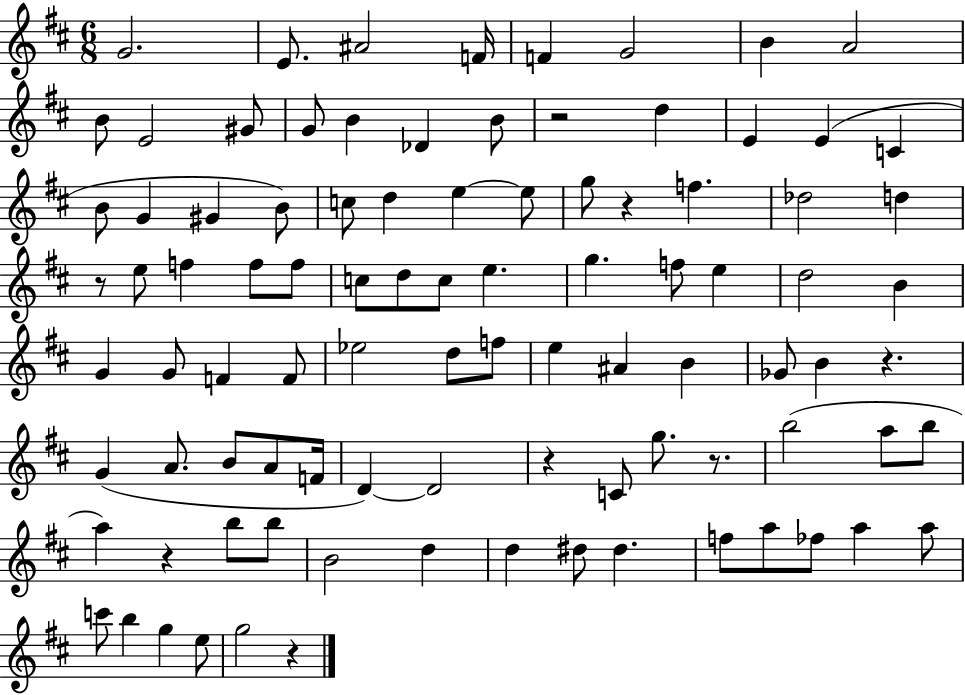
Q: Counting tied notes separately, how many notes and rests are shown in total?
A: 94